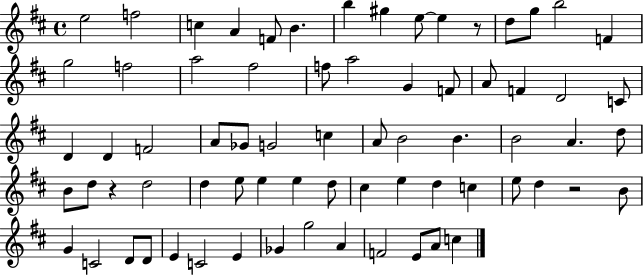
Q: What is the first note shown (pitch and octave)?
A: E5